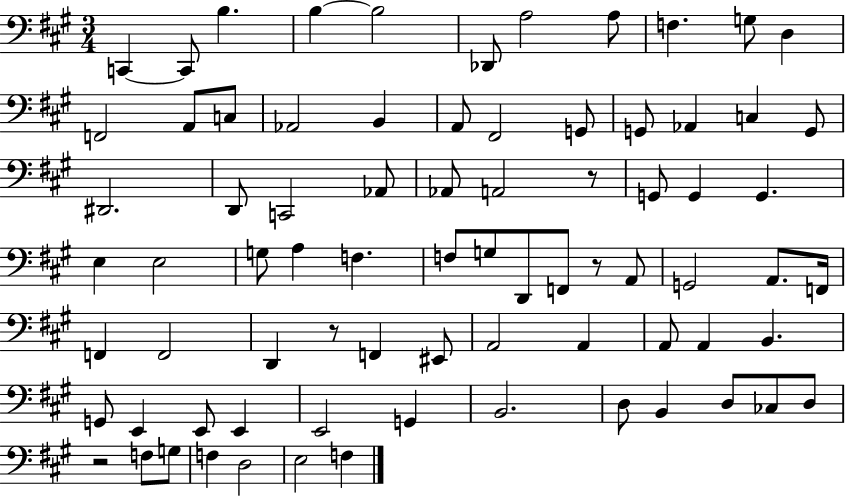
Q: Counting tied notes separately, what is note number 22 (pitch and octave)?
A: C3